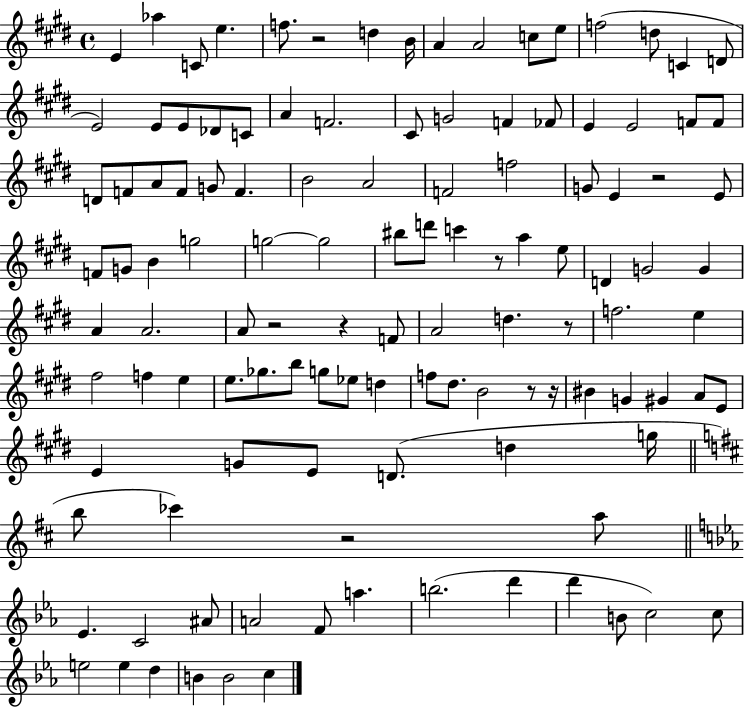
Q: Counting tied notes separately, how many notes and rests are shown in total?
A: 118